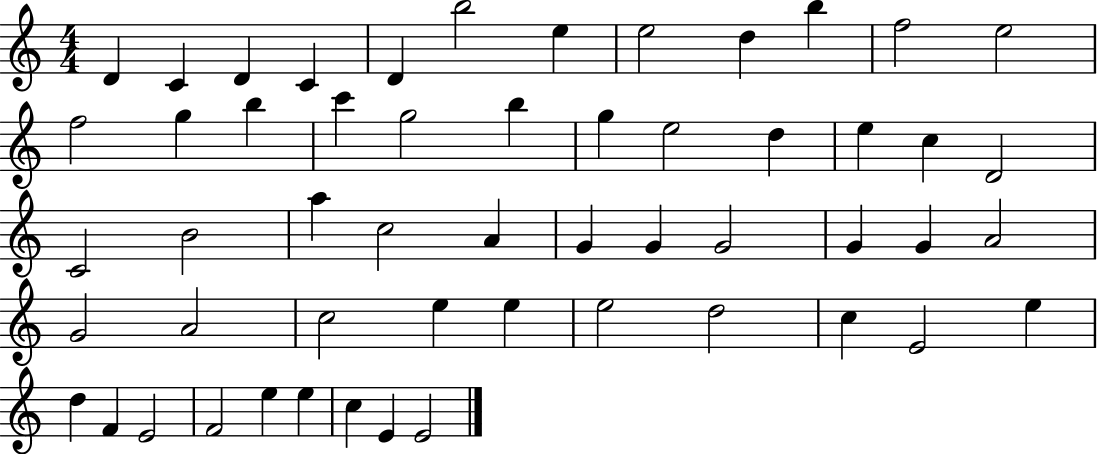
X:1
T:
M:4/4
L:1/8
K:C
D2 C2 D2 C2 | D2 b4 e2 | e4 d2 b2 | f4 e4 |
f4 g2 b2 | c'2 g4 b2 | g2 e4 d2 | e2 c2 D4 |
C4 B4 | a2 c4 A2 | G2 G2 G4 | G2 G2 A4 |
G4 A4 | c4 e2 e2 | e4 d4 | c2 E4 e2 |
d2 F2 E4 | F4 e2 e2 | c2 E2 E4 |]